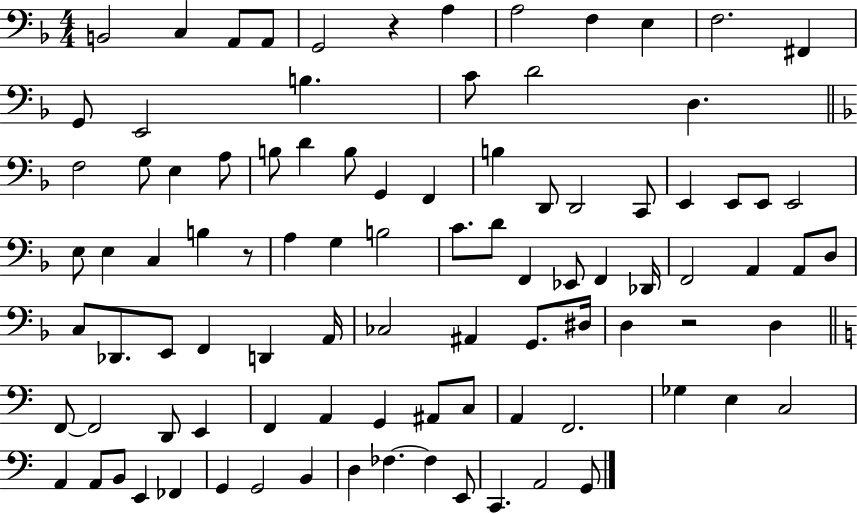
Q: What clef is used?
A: bass